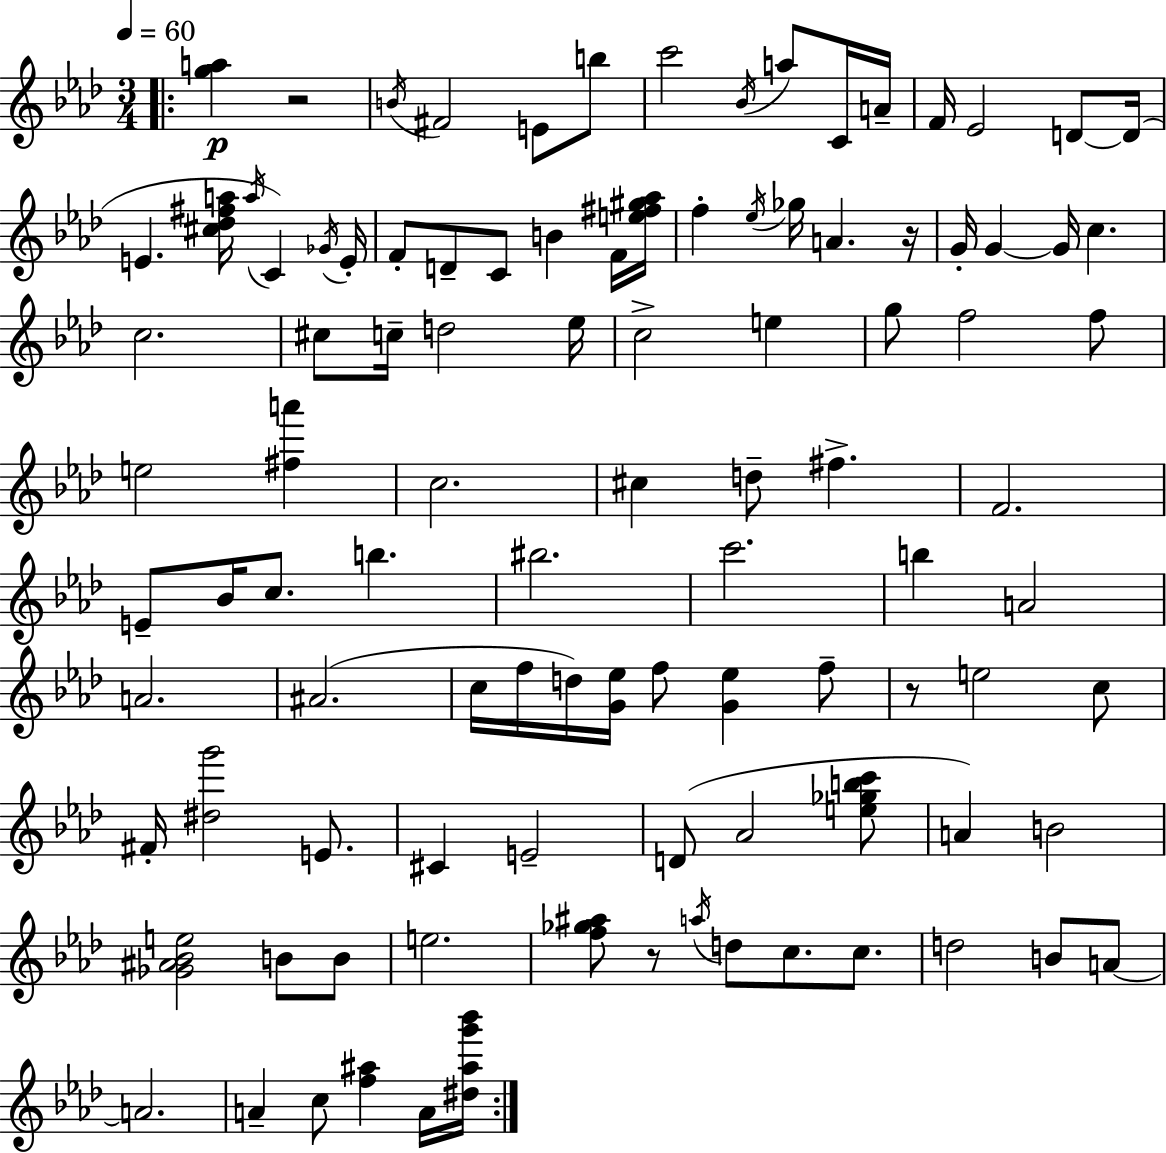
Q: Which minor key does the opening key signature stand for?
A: F minor